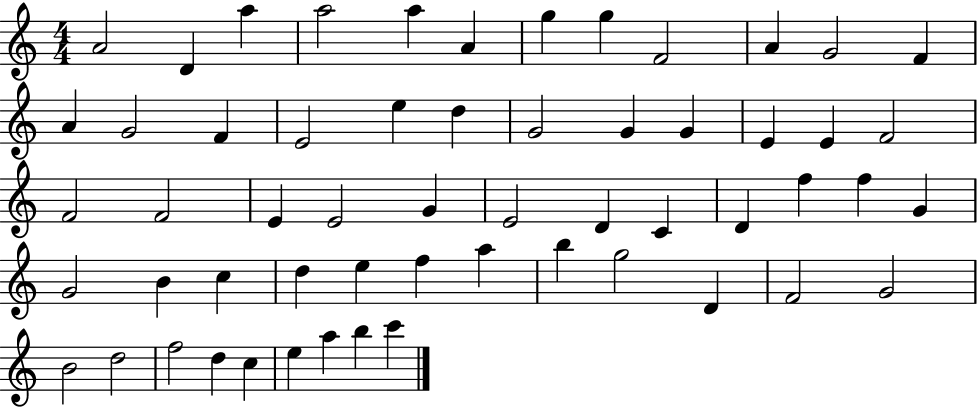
X:1
T:
M:4/4
L:1/8
K:C
A4 D2 a2 | a4 a2 A2 | g2 g2 F4 | A2 G4 F2 |
A2 G4 F2 | E4 e2 d2 | G4 G2 G2 | E2 E2 F4 |
F4 F4 | E2 E4 G2 | E4 D2 C2 | D2 f2 f2 G2 |
G4 B2 c2 | d2 e2 f2 a2 | b2 g4 D2 | F4 G4 |
B4 d4 | f4 d2 c2 | e2 a2 b2 c'2 |]